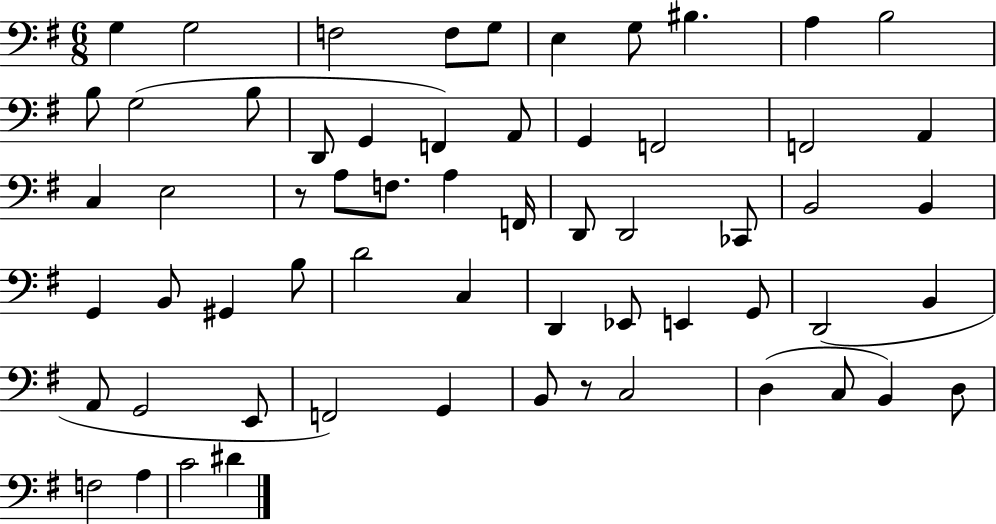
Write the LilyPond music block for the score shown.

{
  \clef bass
  \numericTimeSignature
  \time 6/8
  \key g \major
  g4 g2 | f2 f8 g8 | e4 g8 bis4. | a4 b2 | \break b8 g2( b8 | d,8 g,4 f,4) a,8 | g,4 f,2 | f,2 a,4 | \break c4 e2 | r8 a8 f8. a4 f,16 | d,8 d,2 ces,8 | b,2 b,4 | \break g,4 b,8 gis,4 b8 | d'2 c4 | d,4 ees,8 e,4 g,8 | d,2( b,4 | \break a,8 g,2 e,8 | f,2) g,4 | b,8 r8 c2 | d4( c8 b,4) d8 | \break f2 a4 | c'2 dis'4 | \bar "|."
}